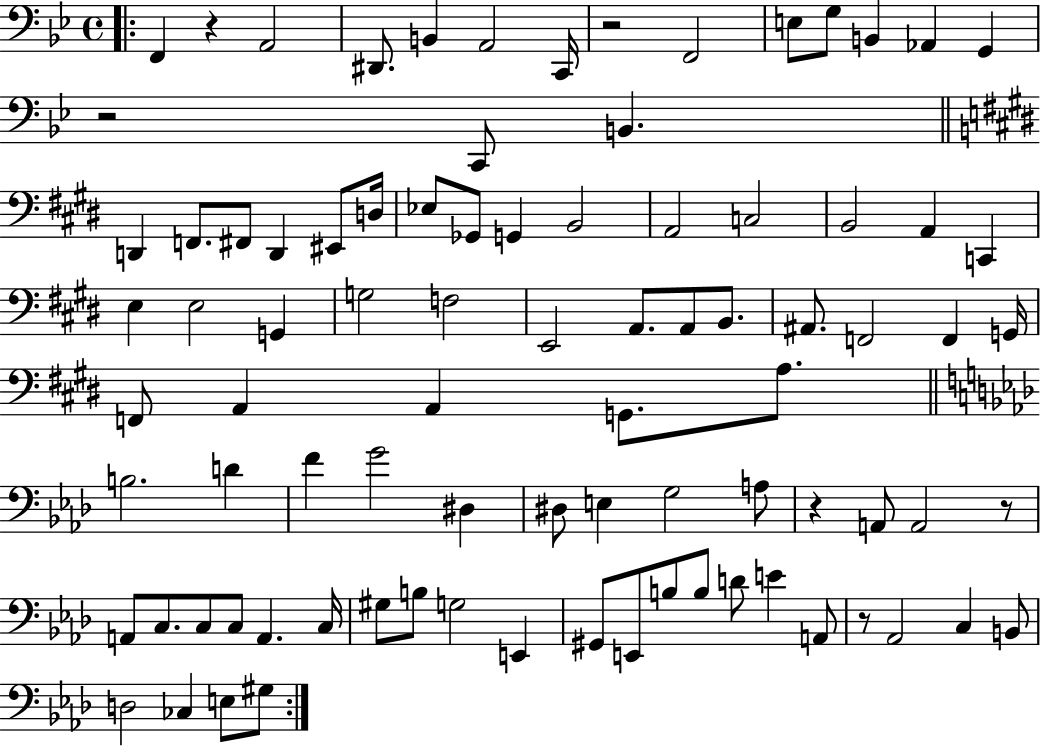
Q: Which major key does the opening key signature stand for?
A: Bb major